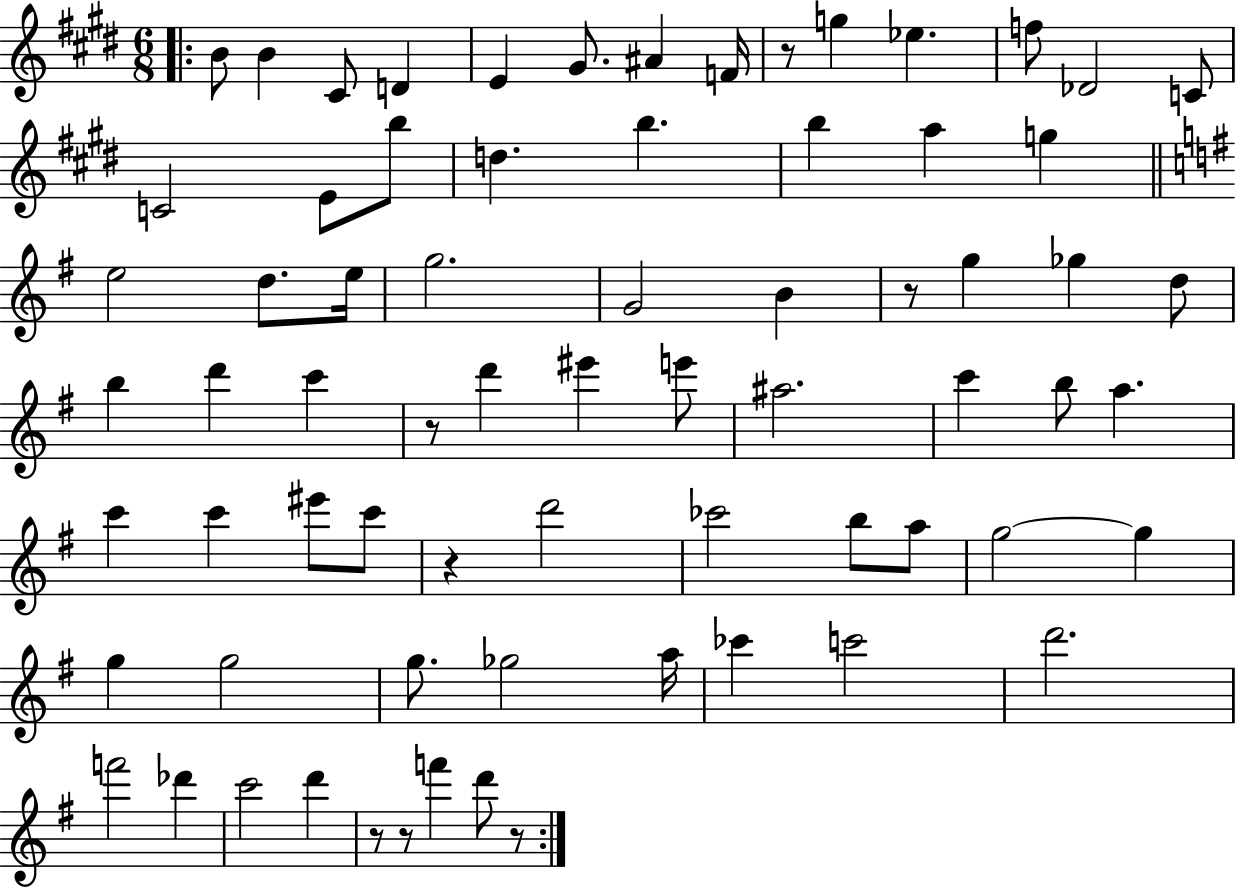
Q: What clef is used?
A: treble